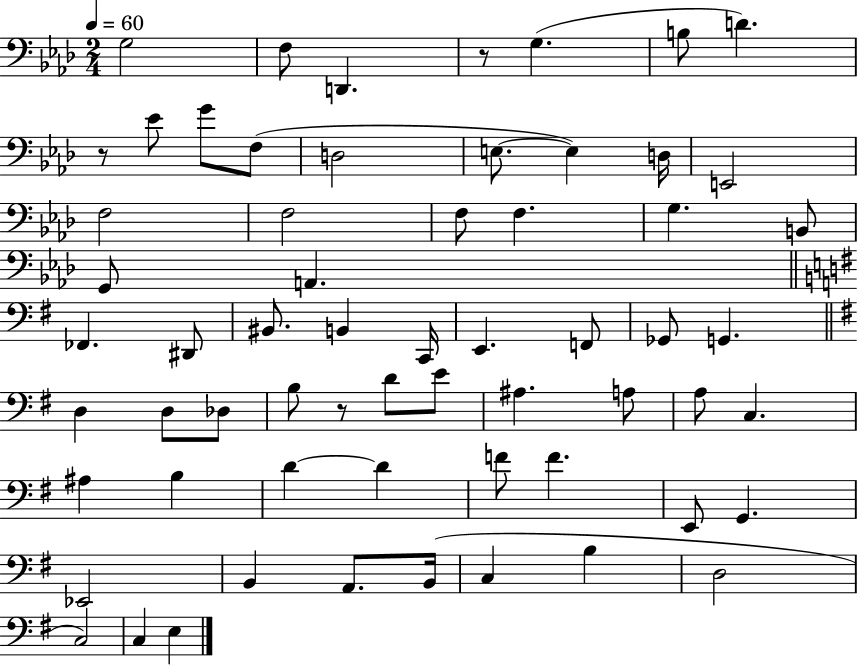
{
  \clef bass
  \numericTimeSignature
  \time 2/4
  \key aes \major
  \tempo 4 = 60
  g2 | f8 d,4. | r8 g4.( | b8 d'4.) | \break r8 ees'8 g'8 f8( | d2 | e8.~ e4) d16 | e,2 | \break f2 | f2 | f8 f4. | g4. b,8 | \break g,8 a,4. | \bar "||" \break \key g \major fes,4. dis,8 | bis,8. b,4 c,16 | e,4. f,8 | ges,8 g,4. | \break \bar "||" \break \key g \major d4 d8 des8 | b8 r8 d'8 e'8 | ais4. a8 | a8 c4. | \break ais4 b4 | d'4~ d'4 | f'8 f'4. | e,8 g,4. | \break ees,2 | b,4 a,8. b,16( | c4 b4 | d2 | \break c2) | c4 e4 | \bar "|."
}